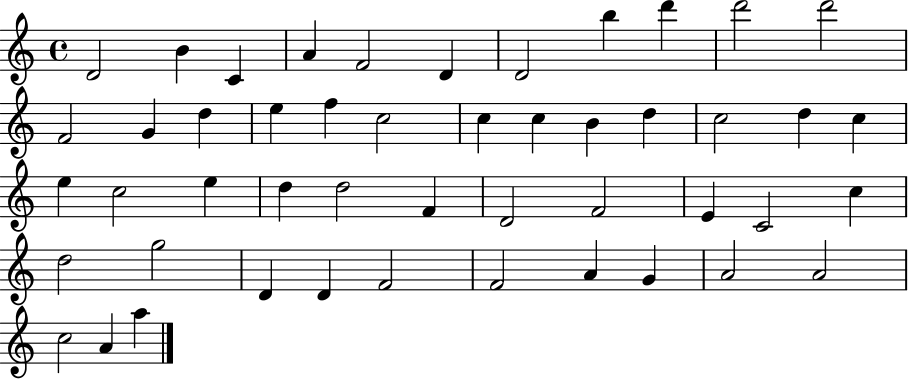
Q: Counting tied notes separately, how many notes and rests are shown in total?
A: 48